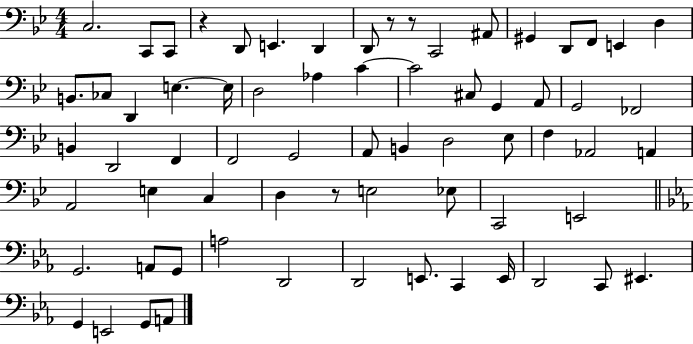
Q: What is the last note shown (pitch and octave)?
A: A2